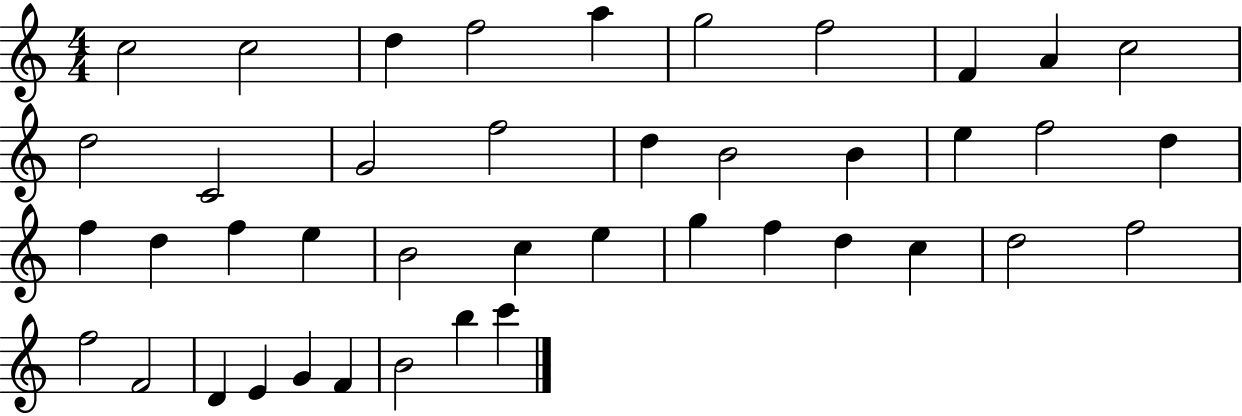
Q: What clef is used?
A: treble